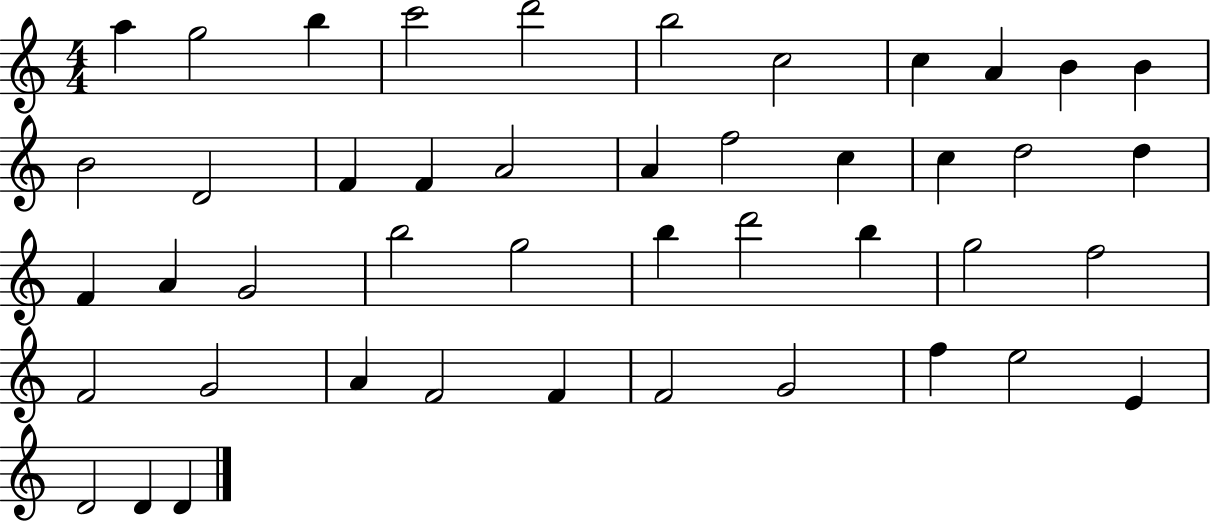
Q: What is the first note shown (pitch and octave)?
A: A5